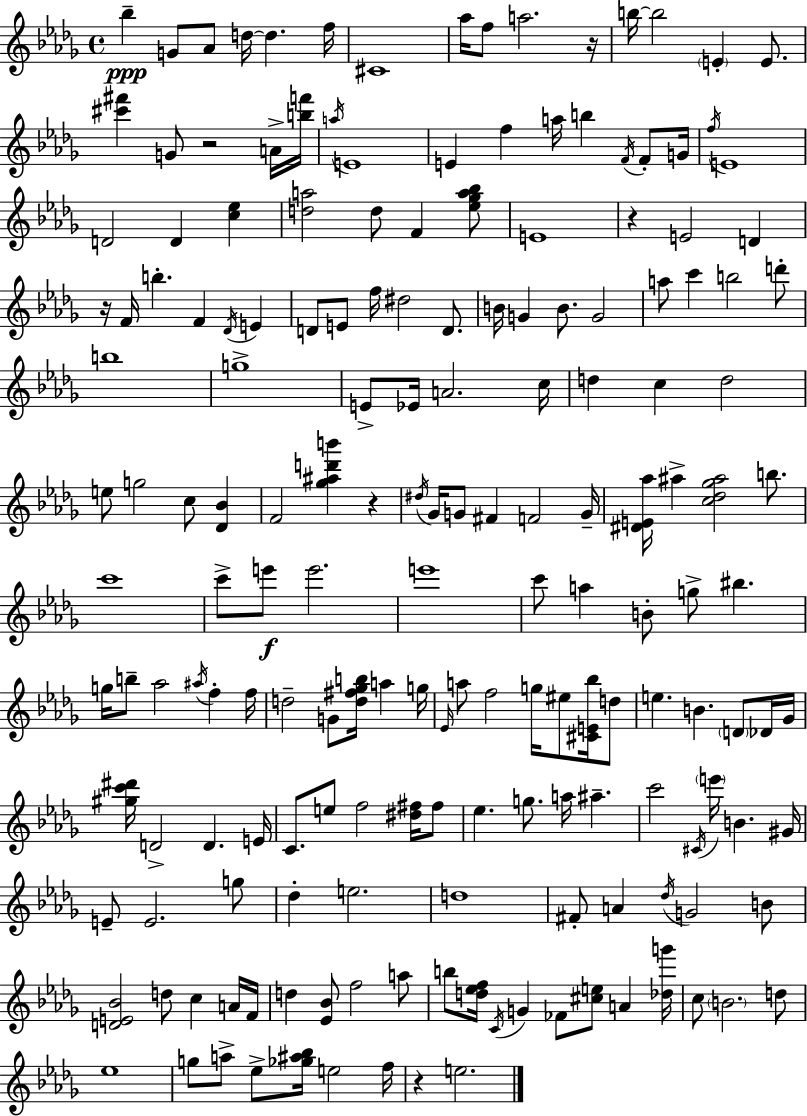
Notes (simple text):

Bb5/q G4/e Ab4/e D5/s D5/q. F5/s C#4/w Ab5/s F5/e A5/h. R/s B5/s B5/h E4/q E4/e. [C#6,F#6]/q G4/e R/h A4/s [B5,F6]/s {A5/s} E4/w E4/q F5/q A5/s B5/q {F4/s} F4/e G4/s {F5/s} E4/w D4/h D4/q [C5,Eb5]/q [D5,A5]/h D5/e F4/q [Eb5,Gb5,A5,Bb5]/e E4/w R/q E4/h D4/q R/s F4/s B5/q. F4/q {Db4/s} E4/q D4/e E4/e F5/s D#5/h D4/e. B4/s G4/q B4/e. G4/h A5/e C6/q B5/h D6/e B5/w G5/w E4/e Eb4/s A4/h. C5/s D5/q C5/q D5/h E5/e G5/h C5/e [Db4,Bb4]/q F4/h [Gb5,A#5,D6,B6]/q R/q {D#5/s} Gb4/s G4/e F#4/q F4/h G4/s [D#4,E4,Ab5]/s A#5/q [C5,Db5,Gb5,A#5]/h B5/e. C6/w C6/e E6/e E6/h. E6/w C6/e A5/q B4/e G5/e B#5/q. G5/s B5/e Ab5/h {A#5/s} F5/q F5/s D5/h G4/e [D5,F#5,Gb5,B5]/s A5/q G5/s {Eb4/s} A5/e F5/h G5/s E#5/e [C#4,E4,Bb5]/s D5/e E5/q. B4/q. D4/e Db4/s Gb4/s [G#5,C6,D#6]/s D4/h D4/q. E4/s C4/e. E5/e F5/h [D#5,F#5]/s F#5/e Eb5/q. G5/e. A5/s A#5/q. C6/h {C#4/s} E6/s B4/q. G#4/s E4/e E4/h. G5/e Db5/q E5/h. D5/w F#4/e A4/q {Db5/s} G4/h B4/e [D4,E4,Bb4]/h D5/e C5/q A4/s F4/s D5/q [Eb4,Bb4]/e F5/h A5/e B5/e [D5,Eb5,F5]/s {C4/s} G4/q Fb4/e [C#5,E5]/e A4/q [Db5,G6]/s C5/e B4/h. D5/e Eb5/w G5/e A5/e Eb5/e [Gb5,A#5,Bb5]/s E5/h F5/s R/q E5/h.